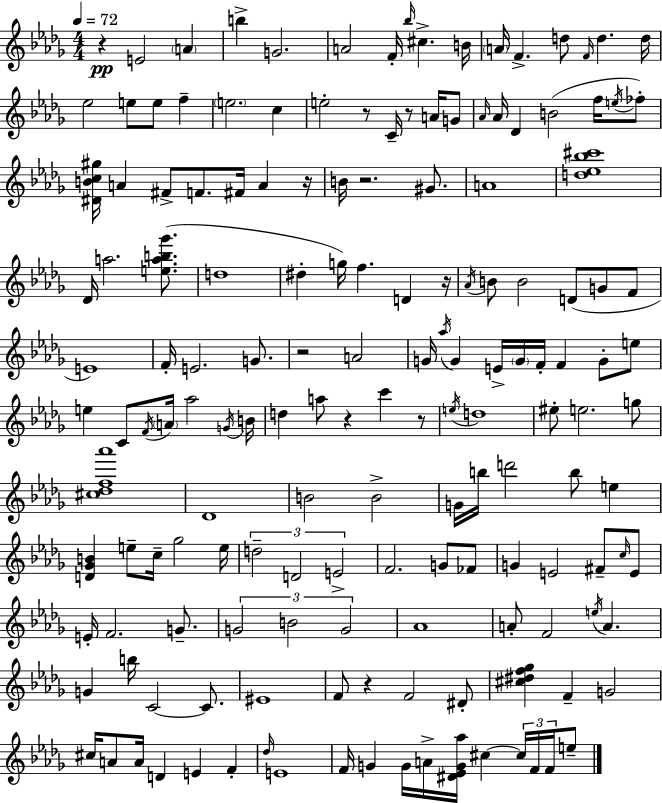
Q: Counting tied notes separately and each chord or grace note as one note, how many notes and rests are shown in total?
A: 160